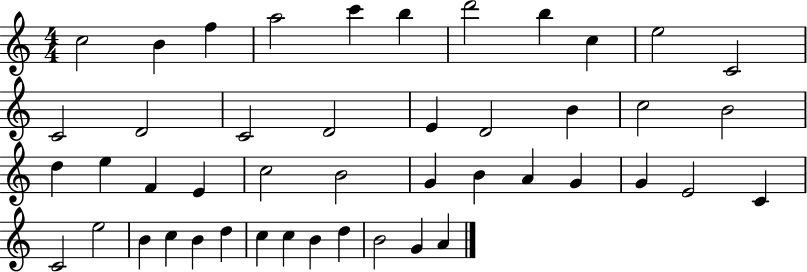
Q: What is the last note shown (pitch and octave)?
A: A4